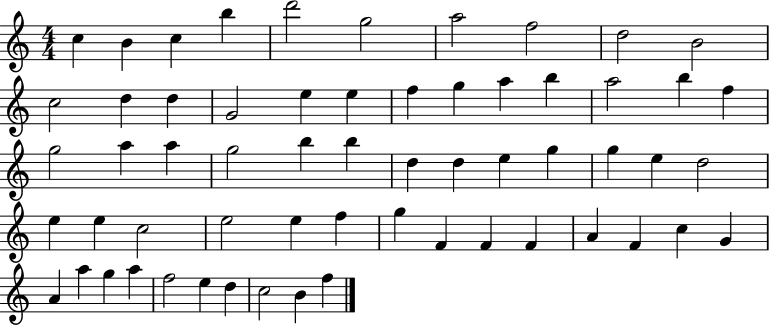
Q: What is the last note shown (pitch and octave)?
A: F5